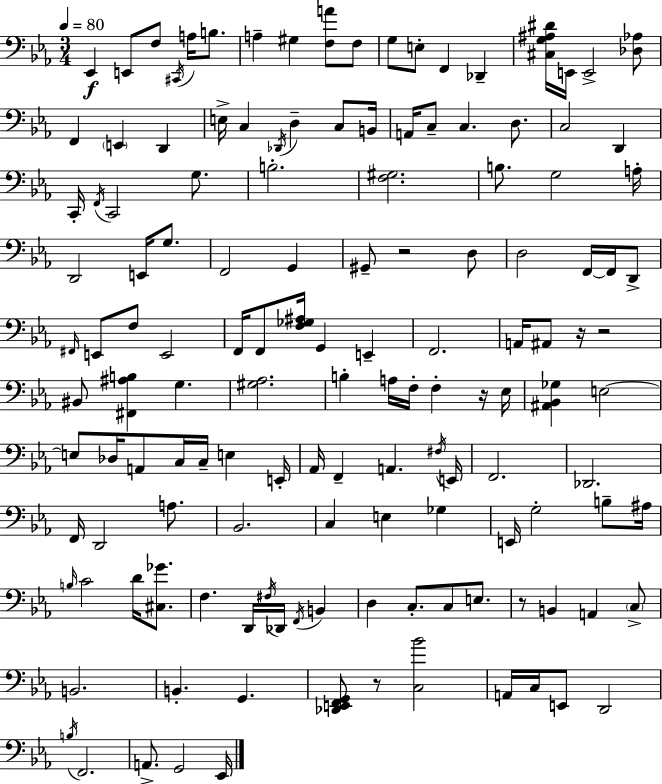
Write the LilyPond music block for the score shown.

{
  \clef bass
  \numericTimeSignature
  \time 3/4
  \key c \minor
  \tempo 4 = 80
  ees,4\f e,8 f8 \acciaccatura { cis,16 } a16 b8. | a4-- gis4 <f a'>8 f8 | g8 e8-. f,4 des,4-- | <cis g ais dis'>16 e,16 e,2-> <des aes>8 | \break f,4 \parenthesize e,4 d,4 | e16-> c4 \acciaccatura { des,16 } d4-- c8 b,16 | a,16 c8-- c4. d8. | c2 d,4 | \break c,16-. \acciaccatura { f,16 } c,2 g8. | b2.-. | <f gis>2. | b8. g2 a16-. | \break d,2 e,16 g8. | f,2 g,4 | gis,8-- r2 d8 | d2 f,16~ f,16 d,8-> | \break \grace { fis,16 } e,8 f8 e,2 | f,16 f,8 <f ges ais>16 g,4 e,4-- | f,2. | a,16 ais,8 r16 r2 | \break bis,8 <fis, ais b>4 g4. | <gis aes>2. | b4-. a16 f16-. f4-. r16 ees16 | <ais, bes, ges>4 e2~ | \break e8 des16 a,8 c16 c16-- e4 e,16-. | aes,16 f,4-- a,4. \acciaccatura { fis16 } e,16 | f,2. | des,2. | \break f,16 d,2 a8. | bes,2. | c4 e4 ges4 | e,16 g2-. b8-- ais16 | \break \grace { b16 } c'2 d'16 <cis ges'>8. | f4. d,16 \acciaccatura { fis16 } des,16 \acciaccatura { f,16 } b,4 | d4 c8.-. c8 e8. | r8 b,4 a,4 \parenthesize c8-> | \break b,2. | b,4.-. g,4. | <des, e, f, g,>8 r8 <c bes'>2 | a,16 c16 e,8 d,2 | \break \acciaccatura { b16 } f,2. | a,8.-> g,2 ees,16 | \bar "|."
}